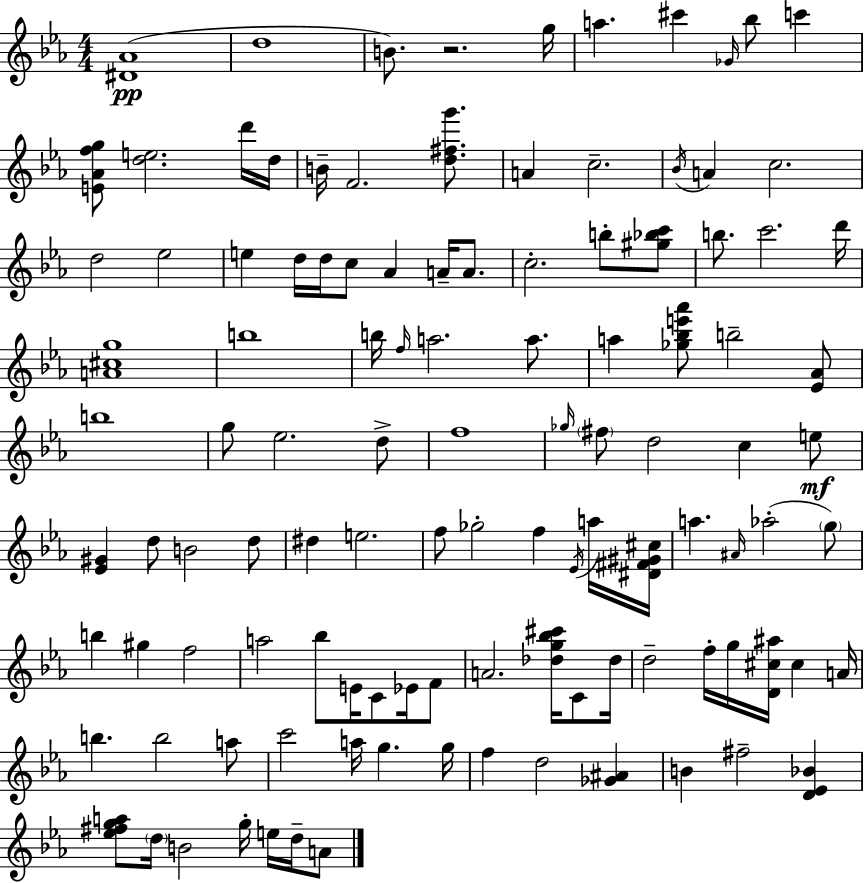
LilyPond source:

{
  \clef treble
  \numericTimeSignature
  \time 4/4
  \key c \minor
  <dis' aes'>1(\pp | d''1 | b'8.) r2. g''16 | a''4. cis'''4 \grace { ges'16 } bes''8 c'''4 | \break <e' aes' f'' g''>8 <d'' e''>2. d'''16 d''16 | b'16-- f'2. <d'' fis'' g'''>8. | a'4 c''2.-- | \acciaccatura { bes'16 } a'4 c''2. | \break d''2 ees''2 | e''4 d''16 d''16 c''8 aes'4 a'16-- a'8. | c''2.-. b''8-. <gis'' bes'' c'''>8 | b''8. c'''2. d'''16 | \break <a' cis'' g''>1 | b''1 | b''16 \grace { f''16 } a''2. a''8. | a''4 <ges'' bes'' e''' aes'''>8 b''2-- <ees' aes'>8 | \break b''1 | g''8 ees''2. d''8-> | f''1 | \grace { ges''16 } \parenthesize fis''8 d''2 c''4 e''8\mf | \break <ees' gis'>4 d''8 b'2 d''8 | dis''4 e''2. | f''8 ges''2-. f''4 \acciaccatura { ees'16 } a''16 <dis' fis' gis' cis''>16 | a''4. \grace { ais'16 }( aes''2-. \parenthesize g''8) | \break b''4 gis''4 f''2 | a''2 bes''8 e'16 c'8 ees'16 f'8 | a'2. <des'' g'' bes'' cis'''>16 c'8 des''16 | d''2-- f''16-. g''16 <d' cis'' ais''>16 cis''4 a'16 | \break b''4. b''2 a''8 | c'''2 a''16 g''4. g''16 | f''4 d''2 <ges' ais'>4 | b'4 fis''2-- <d' ees' bes'>4 | \break <ees'' fis'' g'' a''>8 \parenthesize d''16 b'2 g''16-. e''16 d''16-- a'8 | \bar "|."
}